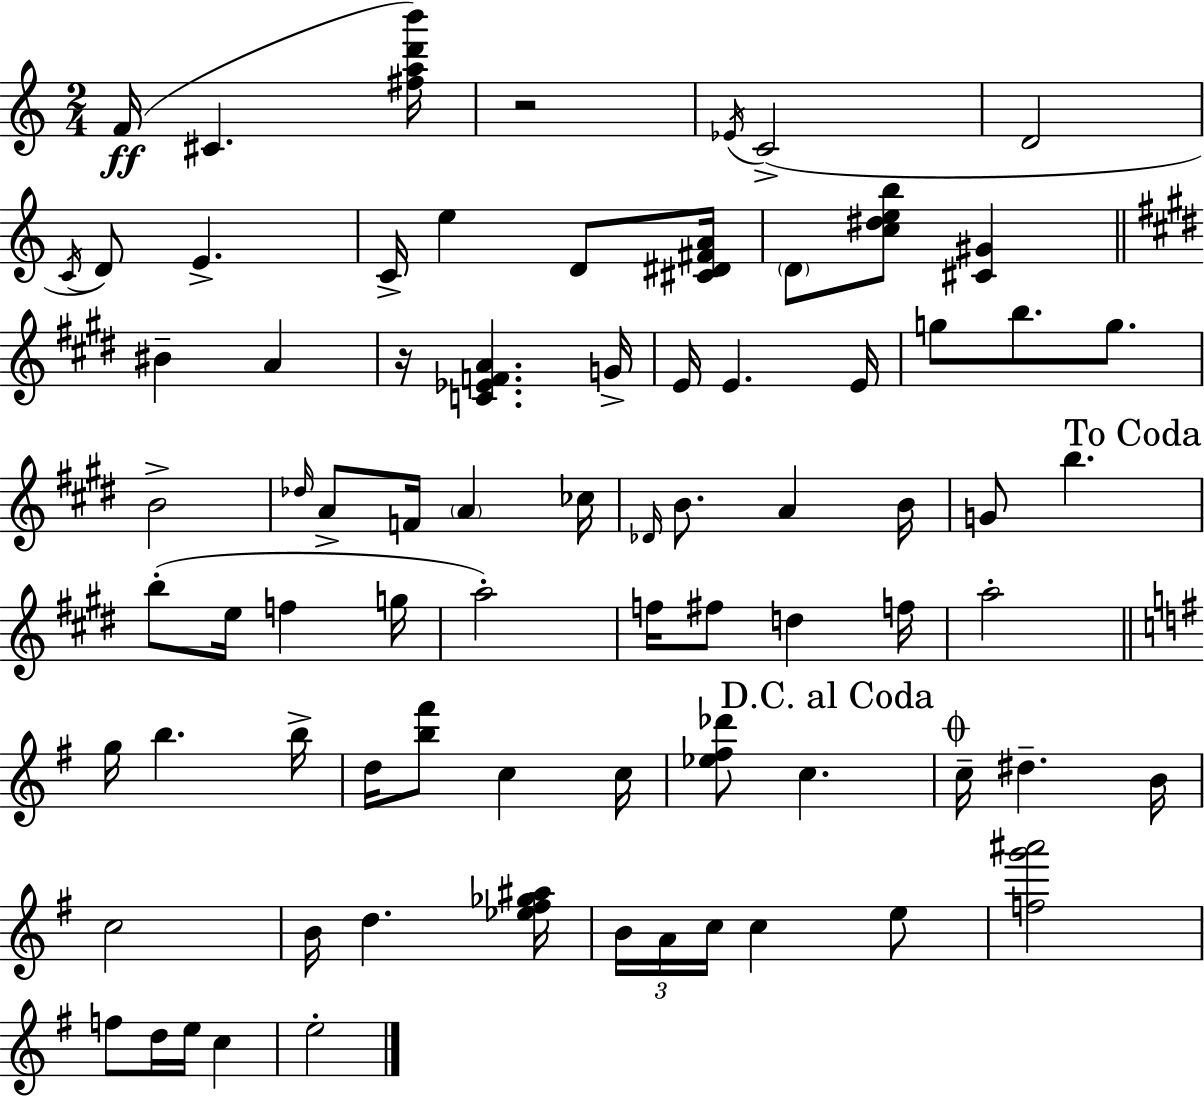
F4/s C#4/q. [F#5,A5,D6,B6]/s R/h {Eb4/s} C4/h D4/h {C4/s} D4/e E4/q. C4/s E5/q D4/e [C#4,D#4,F#4,A4]/s D4/e [C5,D#5,E5,B5]/e [C#4,G#4]/q B#4/q A4/q R/s [C4,Eb4,F4,A4]/q. G4/s E4/s E4/q. E4/s G5/e B5/e. G5/e. B4/h {Db5/s} A4/e F4/s A4/q Cb5/s {Db4/s} B4/e. A4/q B4/s G4/e B5/q. B5/e E5/s F5/q G5/s A5/h F5/s F#5/e D5/q F5/s A5/h G5/s B5/q. B5/s D5/s [B5,F#6]/e C5/q C5/s [Eb5,F#5,Db6]/e C5/q. C5/s D#5/q. B4/s C5/h B4/s D5/q. [Eb5,F#5,Gb5,A#5]/s 3(B4/s A4/s C5/s) C5/q E5/e [F5,G6,A#6]/h F5/e D5/s E5/s C5/q E5/h